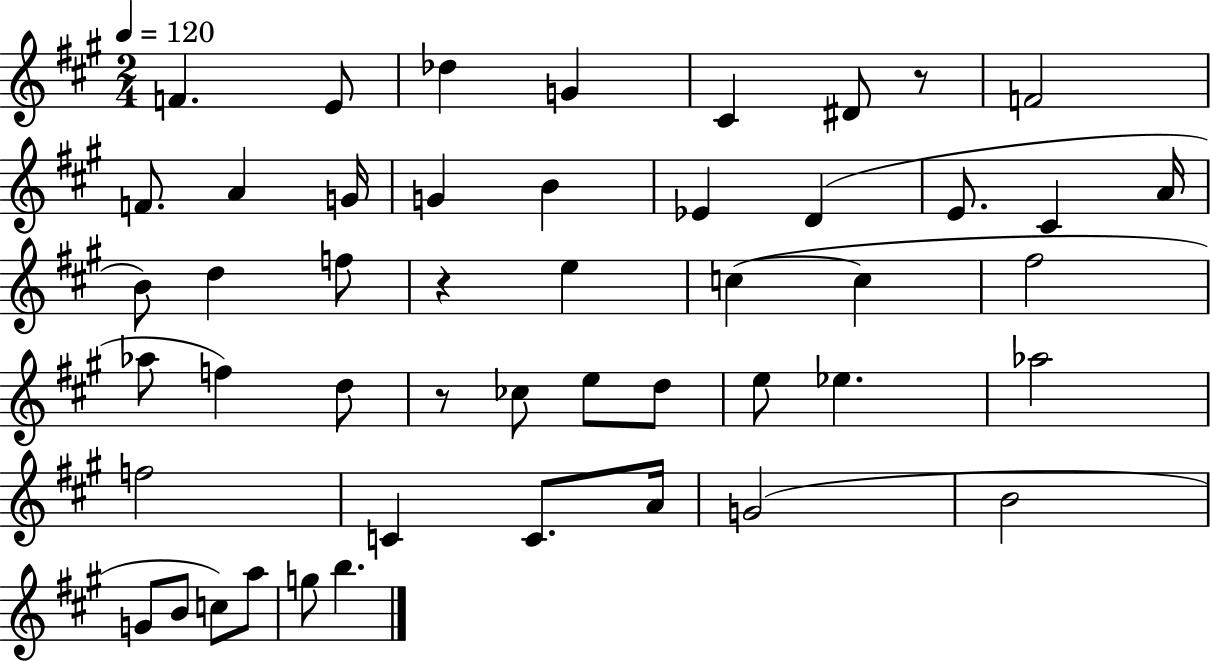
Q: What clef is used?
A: treble